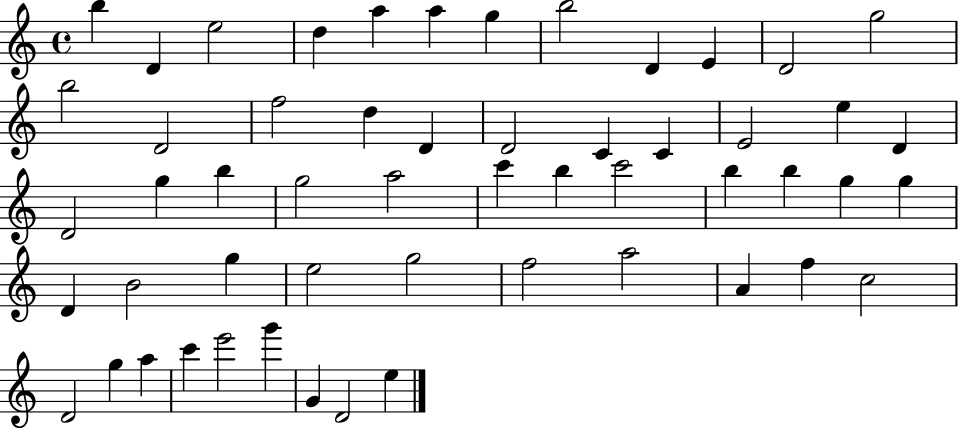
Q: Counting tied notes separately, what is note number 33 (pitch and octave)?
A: B5